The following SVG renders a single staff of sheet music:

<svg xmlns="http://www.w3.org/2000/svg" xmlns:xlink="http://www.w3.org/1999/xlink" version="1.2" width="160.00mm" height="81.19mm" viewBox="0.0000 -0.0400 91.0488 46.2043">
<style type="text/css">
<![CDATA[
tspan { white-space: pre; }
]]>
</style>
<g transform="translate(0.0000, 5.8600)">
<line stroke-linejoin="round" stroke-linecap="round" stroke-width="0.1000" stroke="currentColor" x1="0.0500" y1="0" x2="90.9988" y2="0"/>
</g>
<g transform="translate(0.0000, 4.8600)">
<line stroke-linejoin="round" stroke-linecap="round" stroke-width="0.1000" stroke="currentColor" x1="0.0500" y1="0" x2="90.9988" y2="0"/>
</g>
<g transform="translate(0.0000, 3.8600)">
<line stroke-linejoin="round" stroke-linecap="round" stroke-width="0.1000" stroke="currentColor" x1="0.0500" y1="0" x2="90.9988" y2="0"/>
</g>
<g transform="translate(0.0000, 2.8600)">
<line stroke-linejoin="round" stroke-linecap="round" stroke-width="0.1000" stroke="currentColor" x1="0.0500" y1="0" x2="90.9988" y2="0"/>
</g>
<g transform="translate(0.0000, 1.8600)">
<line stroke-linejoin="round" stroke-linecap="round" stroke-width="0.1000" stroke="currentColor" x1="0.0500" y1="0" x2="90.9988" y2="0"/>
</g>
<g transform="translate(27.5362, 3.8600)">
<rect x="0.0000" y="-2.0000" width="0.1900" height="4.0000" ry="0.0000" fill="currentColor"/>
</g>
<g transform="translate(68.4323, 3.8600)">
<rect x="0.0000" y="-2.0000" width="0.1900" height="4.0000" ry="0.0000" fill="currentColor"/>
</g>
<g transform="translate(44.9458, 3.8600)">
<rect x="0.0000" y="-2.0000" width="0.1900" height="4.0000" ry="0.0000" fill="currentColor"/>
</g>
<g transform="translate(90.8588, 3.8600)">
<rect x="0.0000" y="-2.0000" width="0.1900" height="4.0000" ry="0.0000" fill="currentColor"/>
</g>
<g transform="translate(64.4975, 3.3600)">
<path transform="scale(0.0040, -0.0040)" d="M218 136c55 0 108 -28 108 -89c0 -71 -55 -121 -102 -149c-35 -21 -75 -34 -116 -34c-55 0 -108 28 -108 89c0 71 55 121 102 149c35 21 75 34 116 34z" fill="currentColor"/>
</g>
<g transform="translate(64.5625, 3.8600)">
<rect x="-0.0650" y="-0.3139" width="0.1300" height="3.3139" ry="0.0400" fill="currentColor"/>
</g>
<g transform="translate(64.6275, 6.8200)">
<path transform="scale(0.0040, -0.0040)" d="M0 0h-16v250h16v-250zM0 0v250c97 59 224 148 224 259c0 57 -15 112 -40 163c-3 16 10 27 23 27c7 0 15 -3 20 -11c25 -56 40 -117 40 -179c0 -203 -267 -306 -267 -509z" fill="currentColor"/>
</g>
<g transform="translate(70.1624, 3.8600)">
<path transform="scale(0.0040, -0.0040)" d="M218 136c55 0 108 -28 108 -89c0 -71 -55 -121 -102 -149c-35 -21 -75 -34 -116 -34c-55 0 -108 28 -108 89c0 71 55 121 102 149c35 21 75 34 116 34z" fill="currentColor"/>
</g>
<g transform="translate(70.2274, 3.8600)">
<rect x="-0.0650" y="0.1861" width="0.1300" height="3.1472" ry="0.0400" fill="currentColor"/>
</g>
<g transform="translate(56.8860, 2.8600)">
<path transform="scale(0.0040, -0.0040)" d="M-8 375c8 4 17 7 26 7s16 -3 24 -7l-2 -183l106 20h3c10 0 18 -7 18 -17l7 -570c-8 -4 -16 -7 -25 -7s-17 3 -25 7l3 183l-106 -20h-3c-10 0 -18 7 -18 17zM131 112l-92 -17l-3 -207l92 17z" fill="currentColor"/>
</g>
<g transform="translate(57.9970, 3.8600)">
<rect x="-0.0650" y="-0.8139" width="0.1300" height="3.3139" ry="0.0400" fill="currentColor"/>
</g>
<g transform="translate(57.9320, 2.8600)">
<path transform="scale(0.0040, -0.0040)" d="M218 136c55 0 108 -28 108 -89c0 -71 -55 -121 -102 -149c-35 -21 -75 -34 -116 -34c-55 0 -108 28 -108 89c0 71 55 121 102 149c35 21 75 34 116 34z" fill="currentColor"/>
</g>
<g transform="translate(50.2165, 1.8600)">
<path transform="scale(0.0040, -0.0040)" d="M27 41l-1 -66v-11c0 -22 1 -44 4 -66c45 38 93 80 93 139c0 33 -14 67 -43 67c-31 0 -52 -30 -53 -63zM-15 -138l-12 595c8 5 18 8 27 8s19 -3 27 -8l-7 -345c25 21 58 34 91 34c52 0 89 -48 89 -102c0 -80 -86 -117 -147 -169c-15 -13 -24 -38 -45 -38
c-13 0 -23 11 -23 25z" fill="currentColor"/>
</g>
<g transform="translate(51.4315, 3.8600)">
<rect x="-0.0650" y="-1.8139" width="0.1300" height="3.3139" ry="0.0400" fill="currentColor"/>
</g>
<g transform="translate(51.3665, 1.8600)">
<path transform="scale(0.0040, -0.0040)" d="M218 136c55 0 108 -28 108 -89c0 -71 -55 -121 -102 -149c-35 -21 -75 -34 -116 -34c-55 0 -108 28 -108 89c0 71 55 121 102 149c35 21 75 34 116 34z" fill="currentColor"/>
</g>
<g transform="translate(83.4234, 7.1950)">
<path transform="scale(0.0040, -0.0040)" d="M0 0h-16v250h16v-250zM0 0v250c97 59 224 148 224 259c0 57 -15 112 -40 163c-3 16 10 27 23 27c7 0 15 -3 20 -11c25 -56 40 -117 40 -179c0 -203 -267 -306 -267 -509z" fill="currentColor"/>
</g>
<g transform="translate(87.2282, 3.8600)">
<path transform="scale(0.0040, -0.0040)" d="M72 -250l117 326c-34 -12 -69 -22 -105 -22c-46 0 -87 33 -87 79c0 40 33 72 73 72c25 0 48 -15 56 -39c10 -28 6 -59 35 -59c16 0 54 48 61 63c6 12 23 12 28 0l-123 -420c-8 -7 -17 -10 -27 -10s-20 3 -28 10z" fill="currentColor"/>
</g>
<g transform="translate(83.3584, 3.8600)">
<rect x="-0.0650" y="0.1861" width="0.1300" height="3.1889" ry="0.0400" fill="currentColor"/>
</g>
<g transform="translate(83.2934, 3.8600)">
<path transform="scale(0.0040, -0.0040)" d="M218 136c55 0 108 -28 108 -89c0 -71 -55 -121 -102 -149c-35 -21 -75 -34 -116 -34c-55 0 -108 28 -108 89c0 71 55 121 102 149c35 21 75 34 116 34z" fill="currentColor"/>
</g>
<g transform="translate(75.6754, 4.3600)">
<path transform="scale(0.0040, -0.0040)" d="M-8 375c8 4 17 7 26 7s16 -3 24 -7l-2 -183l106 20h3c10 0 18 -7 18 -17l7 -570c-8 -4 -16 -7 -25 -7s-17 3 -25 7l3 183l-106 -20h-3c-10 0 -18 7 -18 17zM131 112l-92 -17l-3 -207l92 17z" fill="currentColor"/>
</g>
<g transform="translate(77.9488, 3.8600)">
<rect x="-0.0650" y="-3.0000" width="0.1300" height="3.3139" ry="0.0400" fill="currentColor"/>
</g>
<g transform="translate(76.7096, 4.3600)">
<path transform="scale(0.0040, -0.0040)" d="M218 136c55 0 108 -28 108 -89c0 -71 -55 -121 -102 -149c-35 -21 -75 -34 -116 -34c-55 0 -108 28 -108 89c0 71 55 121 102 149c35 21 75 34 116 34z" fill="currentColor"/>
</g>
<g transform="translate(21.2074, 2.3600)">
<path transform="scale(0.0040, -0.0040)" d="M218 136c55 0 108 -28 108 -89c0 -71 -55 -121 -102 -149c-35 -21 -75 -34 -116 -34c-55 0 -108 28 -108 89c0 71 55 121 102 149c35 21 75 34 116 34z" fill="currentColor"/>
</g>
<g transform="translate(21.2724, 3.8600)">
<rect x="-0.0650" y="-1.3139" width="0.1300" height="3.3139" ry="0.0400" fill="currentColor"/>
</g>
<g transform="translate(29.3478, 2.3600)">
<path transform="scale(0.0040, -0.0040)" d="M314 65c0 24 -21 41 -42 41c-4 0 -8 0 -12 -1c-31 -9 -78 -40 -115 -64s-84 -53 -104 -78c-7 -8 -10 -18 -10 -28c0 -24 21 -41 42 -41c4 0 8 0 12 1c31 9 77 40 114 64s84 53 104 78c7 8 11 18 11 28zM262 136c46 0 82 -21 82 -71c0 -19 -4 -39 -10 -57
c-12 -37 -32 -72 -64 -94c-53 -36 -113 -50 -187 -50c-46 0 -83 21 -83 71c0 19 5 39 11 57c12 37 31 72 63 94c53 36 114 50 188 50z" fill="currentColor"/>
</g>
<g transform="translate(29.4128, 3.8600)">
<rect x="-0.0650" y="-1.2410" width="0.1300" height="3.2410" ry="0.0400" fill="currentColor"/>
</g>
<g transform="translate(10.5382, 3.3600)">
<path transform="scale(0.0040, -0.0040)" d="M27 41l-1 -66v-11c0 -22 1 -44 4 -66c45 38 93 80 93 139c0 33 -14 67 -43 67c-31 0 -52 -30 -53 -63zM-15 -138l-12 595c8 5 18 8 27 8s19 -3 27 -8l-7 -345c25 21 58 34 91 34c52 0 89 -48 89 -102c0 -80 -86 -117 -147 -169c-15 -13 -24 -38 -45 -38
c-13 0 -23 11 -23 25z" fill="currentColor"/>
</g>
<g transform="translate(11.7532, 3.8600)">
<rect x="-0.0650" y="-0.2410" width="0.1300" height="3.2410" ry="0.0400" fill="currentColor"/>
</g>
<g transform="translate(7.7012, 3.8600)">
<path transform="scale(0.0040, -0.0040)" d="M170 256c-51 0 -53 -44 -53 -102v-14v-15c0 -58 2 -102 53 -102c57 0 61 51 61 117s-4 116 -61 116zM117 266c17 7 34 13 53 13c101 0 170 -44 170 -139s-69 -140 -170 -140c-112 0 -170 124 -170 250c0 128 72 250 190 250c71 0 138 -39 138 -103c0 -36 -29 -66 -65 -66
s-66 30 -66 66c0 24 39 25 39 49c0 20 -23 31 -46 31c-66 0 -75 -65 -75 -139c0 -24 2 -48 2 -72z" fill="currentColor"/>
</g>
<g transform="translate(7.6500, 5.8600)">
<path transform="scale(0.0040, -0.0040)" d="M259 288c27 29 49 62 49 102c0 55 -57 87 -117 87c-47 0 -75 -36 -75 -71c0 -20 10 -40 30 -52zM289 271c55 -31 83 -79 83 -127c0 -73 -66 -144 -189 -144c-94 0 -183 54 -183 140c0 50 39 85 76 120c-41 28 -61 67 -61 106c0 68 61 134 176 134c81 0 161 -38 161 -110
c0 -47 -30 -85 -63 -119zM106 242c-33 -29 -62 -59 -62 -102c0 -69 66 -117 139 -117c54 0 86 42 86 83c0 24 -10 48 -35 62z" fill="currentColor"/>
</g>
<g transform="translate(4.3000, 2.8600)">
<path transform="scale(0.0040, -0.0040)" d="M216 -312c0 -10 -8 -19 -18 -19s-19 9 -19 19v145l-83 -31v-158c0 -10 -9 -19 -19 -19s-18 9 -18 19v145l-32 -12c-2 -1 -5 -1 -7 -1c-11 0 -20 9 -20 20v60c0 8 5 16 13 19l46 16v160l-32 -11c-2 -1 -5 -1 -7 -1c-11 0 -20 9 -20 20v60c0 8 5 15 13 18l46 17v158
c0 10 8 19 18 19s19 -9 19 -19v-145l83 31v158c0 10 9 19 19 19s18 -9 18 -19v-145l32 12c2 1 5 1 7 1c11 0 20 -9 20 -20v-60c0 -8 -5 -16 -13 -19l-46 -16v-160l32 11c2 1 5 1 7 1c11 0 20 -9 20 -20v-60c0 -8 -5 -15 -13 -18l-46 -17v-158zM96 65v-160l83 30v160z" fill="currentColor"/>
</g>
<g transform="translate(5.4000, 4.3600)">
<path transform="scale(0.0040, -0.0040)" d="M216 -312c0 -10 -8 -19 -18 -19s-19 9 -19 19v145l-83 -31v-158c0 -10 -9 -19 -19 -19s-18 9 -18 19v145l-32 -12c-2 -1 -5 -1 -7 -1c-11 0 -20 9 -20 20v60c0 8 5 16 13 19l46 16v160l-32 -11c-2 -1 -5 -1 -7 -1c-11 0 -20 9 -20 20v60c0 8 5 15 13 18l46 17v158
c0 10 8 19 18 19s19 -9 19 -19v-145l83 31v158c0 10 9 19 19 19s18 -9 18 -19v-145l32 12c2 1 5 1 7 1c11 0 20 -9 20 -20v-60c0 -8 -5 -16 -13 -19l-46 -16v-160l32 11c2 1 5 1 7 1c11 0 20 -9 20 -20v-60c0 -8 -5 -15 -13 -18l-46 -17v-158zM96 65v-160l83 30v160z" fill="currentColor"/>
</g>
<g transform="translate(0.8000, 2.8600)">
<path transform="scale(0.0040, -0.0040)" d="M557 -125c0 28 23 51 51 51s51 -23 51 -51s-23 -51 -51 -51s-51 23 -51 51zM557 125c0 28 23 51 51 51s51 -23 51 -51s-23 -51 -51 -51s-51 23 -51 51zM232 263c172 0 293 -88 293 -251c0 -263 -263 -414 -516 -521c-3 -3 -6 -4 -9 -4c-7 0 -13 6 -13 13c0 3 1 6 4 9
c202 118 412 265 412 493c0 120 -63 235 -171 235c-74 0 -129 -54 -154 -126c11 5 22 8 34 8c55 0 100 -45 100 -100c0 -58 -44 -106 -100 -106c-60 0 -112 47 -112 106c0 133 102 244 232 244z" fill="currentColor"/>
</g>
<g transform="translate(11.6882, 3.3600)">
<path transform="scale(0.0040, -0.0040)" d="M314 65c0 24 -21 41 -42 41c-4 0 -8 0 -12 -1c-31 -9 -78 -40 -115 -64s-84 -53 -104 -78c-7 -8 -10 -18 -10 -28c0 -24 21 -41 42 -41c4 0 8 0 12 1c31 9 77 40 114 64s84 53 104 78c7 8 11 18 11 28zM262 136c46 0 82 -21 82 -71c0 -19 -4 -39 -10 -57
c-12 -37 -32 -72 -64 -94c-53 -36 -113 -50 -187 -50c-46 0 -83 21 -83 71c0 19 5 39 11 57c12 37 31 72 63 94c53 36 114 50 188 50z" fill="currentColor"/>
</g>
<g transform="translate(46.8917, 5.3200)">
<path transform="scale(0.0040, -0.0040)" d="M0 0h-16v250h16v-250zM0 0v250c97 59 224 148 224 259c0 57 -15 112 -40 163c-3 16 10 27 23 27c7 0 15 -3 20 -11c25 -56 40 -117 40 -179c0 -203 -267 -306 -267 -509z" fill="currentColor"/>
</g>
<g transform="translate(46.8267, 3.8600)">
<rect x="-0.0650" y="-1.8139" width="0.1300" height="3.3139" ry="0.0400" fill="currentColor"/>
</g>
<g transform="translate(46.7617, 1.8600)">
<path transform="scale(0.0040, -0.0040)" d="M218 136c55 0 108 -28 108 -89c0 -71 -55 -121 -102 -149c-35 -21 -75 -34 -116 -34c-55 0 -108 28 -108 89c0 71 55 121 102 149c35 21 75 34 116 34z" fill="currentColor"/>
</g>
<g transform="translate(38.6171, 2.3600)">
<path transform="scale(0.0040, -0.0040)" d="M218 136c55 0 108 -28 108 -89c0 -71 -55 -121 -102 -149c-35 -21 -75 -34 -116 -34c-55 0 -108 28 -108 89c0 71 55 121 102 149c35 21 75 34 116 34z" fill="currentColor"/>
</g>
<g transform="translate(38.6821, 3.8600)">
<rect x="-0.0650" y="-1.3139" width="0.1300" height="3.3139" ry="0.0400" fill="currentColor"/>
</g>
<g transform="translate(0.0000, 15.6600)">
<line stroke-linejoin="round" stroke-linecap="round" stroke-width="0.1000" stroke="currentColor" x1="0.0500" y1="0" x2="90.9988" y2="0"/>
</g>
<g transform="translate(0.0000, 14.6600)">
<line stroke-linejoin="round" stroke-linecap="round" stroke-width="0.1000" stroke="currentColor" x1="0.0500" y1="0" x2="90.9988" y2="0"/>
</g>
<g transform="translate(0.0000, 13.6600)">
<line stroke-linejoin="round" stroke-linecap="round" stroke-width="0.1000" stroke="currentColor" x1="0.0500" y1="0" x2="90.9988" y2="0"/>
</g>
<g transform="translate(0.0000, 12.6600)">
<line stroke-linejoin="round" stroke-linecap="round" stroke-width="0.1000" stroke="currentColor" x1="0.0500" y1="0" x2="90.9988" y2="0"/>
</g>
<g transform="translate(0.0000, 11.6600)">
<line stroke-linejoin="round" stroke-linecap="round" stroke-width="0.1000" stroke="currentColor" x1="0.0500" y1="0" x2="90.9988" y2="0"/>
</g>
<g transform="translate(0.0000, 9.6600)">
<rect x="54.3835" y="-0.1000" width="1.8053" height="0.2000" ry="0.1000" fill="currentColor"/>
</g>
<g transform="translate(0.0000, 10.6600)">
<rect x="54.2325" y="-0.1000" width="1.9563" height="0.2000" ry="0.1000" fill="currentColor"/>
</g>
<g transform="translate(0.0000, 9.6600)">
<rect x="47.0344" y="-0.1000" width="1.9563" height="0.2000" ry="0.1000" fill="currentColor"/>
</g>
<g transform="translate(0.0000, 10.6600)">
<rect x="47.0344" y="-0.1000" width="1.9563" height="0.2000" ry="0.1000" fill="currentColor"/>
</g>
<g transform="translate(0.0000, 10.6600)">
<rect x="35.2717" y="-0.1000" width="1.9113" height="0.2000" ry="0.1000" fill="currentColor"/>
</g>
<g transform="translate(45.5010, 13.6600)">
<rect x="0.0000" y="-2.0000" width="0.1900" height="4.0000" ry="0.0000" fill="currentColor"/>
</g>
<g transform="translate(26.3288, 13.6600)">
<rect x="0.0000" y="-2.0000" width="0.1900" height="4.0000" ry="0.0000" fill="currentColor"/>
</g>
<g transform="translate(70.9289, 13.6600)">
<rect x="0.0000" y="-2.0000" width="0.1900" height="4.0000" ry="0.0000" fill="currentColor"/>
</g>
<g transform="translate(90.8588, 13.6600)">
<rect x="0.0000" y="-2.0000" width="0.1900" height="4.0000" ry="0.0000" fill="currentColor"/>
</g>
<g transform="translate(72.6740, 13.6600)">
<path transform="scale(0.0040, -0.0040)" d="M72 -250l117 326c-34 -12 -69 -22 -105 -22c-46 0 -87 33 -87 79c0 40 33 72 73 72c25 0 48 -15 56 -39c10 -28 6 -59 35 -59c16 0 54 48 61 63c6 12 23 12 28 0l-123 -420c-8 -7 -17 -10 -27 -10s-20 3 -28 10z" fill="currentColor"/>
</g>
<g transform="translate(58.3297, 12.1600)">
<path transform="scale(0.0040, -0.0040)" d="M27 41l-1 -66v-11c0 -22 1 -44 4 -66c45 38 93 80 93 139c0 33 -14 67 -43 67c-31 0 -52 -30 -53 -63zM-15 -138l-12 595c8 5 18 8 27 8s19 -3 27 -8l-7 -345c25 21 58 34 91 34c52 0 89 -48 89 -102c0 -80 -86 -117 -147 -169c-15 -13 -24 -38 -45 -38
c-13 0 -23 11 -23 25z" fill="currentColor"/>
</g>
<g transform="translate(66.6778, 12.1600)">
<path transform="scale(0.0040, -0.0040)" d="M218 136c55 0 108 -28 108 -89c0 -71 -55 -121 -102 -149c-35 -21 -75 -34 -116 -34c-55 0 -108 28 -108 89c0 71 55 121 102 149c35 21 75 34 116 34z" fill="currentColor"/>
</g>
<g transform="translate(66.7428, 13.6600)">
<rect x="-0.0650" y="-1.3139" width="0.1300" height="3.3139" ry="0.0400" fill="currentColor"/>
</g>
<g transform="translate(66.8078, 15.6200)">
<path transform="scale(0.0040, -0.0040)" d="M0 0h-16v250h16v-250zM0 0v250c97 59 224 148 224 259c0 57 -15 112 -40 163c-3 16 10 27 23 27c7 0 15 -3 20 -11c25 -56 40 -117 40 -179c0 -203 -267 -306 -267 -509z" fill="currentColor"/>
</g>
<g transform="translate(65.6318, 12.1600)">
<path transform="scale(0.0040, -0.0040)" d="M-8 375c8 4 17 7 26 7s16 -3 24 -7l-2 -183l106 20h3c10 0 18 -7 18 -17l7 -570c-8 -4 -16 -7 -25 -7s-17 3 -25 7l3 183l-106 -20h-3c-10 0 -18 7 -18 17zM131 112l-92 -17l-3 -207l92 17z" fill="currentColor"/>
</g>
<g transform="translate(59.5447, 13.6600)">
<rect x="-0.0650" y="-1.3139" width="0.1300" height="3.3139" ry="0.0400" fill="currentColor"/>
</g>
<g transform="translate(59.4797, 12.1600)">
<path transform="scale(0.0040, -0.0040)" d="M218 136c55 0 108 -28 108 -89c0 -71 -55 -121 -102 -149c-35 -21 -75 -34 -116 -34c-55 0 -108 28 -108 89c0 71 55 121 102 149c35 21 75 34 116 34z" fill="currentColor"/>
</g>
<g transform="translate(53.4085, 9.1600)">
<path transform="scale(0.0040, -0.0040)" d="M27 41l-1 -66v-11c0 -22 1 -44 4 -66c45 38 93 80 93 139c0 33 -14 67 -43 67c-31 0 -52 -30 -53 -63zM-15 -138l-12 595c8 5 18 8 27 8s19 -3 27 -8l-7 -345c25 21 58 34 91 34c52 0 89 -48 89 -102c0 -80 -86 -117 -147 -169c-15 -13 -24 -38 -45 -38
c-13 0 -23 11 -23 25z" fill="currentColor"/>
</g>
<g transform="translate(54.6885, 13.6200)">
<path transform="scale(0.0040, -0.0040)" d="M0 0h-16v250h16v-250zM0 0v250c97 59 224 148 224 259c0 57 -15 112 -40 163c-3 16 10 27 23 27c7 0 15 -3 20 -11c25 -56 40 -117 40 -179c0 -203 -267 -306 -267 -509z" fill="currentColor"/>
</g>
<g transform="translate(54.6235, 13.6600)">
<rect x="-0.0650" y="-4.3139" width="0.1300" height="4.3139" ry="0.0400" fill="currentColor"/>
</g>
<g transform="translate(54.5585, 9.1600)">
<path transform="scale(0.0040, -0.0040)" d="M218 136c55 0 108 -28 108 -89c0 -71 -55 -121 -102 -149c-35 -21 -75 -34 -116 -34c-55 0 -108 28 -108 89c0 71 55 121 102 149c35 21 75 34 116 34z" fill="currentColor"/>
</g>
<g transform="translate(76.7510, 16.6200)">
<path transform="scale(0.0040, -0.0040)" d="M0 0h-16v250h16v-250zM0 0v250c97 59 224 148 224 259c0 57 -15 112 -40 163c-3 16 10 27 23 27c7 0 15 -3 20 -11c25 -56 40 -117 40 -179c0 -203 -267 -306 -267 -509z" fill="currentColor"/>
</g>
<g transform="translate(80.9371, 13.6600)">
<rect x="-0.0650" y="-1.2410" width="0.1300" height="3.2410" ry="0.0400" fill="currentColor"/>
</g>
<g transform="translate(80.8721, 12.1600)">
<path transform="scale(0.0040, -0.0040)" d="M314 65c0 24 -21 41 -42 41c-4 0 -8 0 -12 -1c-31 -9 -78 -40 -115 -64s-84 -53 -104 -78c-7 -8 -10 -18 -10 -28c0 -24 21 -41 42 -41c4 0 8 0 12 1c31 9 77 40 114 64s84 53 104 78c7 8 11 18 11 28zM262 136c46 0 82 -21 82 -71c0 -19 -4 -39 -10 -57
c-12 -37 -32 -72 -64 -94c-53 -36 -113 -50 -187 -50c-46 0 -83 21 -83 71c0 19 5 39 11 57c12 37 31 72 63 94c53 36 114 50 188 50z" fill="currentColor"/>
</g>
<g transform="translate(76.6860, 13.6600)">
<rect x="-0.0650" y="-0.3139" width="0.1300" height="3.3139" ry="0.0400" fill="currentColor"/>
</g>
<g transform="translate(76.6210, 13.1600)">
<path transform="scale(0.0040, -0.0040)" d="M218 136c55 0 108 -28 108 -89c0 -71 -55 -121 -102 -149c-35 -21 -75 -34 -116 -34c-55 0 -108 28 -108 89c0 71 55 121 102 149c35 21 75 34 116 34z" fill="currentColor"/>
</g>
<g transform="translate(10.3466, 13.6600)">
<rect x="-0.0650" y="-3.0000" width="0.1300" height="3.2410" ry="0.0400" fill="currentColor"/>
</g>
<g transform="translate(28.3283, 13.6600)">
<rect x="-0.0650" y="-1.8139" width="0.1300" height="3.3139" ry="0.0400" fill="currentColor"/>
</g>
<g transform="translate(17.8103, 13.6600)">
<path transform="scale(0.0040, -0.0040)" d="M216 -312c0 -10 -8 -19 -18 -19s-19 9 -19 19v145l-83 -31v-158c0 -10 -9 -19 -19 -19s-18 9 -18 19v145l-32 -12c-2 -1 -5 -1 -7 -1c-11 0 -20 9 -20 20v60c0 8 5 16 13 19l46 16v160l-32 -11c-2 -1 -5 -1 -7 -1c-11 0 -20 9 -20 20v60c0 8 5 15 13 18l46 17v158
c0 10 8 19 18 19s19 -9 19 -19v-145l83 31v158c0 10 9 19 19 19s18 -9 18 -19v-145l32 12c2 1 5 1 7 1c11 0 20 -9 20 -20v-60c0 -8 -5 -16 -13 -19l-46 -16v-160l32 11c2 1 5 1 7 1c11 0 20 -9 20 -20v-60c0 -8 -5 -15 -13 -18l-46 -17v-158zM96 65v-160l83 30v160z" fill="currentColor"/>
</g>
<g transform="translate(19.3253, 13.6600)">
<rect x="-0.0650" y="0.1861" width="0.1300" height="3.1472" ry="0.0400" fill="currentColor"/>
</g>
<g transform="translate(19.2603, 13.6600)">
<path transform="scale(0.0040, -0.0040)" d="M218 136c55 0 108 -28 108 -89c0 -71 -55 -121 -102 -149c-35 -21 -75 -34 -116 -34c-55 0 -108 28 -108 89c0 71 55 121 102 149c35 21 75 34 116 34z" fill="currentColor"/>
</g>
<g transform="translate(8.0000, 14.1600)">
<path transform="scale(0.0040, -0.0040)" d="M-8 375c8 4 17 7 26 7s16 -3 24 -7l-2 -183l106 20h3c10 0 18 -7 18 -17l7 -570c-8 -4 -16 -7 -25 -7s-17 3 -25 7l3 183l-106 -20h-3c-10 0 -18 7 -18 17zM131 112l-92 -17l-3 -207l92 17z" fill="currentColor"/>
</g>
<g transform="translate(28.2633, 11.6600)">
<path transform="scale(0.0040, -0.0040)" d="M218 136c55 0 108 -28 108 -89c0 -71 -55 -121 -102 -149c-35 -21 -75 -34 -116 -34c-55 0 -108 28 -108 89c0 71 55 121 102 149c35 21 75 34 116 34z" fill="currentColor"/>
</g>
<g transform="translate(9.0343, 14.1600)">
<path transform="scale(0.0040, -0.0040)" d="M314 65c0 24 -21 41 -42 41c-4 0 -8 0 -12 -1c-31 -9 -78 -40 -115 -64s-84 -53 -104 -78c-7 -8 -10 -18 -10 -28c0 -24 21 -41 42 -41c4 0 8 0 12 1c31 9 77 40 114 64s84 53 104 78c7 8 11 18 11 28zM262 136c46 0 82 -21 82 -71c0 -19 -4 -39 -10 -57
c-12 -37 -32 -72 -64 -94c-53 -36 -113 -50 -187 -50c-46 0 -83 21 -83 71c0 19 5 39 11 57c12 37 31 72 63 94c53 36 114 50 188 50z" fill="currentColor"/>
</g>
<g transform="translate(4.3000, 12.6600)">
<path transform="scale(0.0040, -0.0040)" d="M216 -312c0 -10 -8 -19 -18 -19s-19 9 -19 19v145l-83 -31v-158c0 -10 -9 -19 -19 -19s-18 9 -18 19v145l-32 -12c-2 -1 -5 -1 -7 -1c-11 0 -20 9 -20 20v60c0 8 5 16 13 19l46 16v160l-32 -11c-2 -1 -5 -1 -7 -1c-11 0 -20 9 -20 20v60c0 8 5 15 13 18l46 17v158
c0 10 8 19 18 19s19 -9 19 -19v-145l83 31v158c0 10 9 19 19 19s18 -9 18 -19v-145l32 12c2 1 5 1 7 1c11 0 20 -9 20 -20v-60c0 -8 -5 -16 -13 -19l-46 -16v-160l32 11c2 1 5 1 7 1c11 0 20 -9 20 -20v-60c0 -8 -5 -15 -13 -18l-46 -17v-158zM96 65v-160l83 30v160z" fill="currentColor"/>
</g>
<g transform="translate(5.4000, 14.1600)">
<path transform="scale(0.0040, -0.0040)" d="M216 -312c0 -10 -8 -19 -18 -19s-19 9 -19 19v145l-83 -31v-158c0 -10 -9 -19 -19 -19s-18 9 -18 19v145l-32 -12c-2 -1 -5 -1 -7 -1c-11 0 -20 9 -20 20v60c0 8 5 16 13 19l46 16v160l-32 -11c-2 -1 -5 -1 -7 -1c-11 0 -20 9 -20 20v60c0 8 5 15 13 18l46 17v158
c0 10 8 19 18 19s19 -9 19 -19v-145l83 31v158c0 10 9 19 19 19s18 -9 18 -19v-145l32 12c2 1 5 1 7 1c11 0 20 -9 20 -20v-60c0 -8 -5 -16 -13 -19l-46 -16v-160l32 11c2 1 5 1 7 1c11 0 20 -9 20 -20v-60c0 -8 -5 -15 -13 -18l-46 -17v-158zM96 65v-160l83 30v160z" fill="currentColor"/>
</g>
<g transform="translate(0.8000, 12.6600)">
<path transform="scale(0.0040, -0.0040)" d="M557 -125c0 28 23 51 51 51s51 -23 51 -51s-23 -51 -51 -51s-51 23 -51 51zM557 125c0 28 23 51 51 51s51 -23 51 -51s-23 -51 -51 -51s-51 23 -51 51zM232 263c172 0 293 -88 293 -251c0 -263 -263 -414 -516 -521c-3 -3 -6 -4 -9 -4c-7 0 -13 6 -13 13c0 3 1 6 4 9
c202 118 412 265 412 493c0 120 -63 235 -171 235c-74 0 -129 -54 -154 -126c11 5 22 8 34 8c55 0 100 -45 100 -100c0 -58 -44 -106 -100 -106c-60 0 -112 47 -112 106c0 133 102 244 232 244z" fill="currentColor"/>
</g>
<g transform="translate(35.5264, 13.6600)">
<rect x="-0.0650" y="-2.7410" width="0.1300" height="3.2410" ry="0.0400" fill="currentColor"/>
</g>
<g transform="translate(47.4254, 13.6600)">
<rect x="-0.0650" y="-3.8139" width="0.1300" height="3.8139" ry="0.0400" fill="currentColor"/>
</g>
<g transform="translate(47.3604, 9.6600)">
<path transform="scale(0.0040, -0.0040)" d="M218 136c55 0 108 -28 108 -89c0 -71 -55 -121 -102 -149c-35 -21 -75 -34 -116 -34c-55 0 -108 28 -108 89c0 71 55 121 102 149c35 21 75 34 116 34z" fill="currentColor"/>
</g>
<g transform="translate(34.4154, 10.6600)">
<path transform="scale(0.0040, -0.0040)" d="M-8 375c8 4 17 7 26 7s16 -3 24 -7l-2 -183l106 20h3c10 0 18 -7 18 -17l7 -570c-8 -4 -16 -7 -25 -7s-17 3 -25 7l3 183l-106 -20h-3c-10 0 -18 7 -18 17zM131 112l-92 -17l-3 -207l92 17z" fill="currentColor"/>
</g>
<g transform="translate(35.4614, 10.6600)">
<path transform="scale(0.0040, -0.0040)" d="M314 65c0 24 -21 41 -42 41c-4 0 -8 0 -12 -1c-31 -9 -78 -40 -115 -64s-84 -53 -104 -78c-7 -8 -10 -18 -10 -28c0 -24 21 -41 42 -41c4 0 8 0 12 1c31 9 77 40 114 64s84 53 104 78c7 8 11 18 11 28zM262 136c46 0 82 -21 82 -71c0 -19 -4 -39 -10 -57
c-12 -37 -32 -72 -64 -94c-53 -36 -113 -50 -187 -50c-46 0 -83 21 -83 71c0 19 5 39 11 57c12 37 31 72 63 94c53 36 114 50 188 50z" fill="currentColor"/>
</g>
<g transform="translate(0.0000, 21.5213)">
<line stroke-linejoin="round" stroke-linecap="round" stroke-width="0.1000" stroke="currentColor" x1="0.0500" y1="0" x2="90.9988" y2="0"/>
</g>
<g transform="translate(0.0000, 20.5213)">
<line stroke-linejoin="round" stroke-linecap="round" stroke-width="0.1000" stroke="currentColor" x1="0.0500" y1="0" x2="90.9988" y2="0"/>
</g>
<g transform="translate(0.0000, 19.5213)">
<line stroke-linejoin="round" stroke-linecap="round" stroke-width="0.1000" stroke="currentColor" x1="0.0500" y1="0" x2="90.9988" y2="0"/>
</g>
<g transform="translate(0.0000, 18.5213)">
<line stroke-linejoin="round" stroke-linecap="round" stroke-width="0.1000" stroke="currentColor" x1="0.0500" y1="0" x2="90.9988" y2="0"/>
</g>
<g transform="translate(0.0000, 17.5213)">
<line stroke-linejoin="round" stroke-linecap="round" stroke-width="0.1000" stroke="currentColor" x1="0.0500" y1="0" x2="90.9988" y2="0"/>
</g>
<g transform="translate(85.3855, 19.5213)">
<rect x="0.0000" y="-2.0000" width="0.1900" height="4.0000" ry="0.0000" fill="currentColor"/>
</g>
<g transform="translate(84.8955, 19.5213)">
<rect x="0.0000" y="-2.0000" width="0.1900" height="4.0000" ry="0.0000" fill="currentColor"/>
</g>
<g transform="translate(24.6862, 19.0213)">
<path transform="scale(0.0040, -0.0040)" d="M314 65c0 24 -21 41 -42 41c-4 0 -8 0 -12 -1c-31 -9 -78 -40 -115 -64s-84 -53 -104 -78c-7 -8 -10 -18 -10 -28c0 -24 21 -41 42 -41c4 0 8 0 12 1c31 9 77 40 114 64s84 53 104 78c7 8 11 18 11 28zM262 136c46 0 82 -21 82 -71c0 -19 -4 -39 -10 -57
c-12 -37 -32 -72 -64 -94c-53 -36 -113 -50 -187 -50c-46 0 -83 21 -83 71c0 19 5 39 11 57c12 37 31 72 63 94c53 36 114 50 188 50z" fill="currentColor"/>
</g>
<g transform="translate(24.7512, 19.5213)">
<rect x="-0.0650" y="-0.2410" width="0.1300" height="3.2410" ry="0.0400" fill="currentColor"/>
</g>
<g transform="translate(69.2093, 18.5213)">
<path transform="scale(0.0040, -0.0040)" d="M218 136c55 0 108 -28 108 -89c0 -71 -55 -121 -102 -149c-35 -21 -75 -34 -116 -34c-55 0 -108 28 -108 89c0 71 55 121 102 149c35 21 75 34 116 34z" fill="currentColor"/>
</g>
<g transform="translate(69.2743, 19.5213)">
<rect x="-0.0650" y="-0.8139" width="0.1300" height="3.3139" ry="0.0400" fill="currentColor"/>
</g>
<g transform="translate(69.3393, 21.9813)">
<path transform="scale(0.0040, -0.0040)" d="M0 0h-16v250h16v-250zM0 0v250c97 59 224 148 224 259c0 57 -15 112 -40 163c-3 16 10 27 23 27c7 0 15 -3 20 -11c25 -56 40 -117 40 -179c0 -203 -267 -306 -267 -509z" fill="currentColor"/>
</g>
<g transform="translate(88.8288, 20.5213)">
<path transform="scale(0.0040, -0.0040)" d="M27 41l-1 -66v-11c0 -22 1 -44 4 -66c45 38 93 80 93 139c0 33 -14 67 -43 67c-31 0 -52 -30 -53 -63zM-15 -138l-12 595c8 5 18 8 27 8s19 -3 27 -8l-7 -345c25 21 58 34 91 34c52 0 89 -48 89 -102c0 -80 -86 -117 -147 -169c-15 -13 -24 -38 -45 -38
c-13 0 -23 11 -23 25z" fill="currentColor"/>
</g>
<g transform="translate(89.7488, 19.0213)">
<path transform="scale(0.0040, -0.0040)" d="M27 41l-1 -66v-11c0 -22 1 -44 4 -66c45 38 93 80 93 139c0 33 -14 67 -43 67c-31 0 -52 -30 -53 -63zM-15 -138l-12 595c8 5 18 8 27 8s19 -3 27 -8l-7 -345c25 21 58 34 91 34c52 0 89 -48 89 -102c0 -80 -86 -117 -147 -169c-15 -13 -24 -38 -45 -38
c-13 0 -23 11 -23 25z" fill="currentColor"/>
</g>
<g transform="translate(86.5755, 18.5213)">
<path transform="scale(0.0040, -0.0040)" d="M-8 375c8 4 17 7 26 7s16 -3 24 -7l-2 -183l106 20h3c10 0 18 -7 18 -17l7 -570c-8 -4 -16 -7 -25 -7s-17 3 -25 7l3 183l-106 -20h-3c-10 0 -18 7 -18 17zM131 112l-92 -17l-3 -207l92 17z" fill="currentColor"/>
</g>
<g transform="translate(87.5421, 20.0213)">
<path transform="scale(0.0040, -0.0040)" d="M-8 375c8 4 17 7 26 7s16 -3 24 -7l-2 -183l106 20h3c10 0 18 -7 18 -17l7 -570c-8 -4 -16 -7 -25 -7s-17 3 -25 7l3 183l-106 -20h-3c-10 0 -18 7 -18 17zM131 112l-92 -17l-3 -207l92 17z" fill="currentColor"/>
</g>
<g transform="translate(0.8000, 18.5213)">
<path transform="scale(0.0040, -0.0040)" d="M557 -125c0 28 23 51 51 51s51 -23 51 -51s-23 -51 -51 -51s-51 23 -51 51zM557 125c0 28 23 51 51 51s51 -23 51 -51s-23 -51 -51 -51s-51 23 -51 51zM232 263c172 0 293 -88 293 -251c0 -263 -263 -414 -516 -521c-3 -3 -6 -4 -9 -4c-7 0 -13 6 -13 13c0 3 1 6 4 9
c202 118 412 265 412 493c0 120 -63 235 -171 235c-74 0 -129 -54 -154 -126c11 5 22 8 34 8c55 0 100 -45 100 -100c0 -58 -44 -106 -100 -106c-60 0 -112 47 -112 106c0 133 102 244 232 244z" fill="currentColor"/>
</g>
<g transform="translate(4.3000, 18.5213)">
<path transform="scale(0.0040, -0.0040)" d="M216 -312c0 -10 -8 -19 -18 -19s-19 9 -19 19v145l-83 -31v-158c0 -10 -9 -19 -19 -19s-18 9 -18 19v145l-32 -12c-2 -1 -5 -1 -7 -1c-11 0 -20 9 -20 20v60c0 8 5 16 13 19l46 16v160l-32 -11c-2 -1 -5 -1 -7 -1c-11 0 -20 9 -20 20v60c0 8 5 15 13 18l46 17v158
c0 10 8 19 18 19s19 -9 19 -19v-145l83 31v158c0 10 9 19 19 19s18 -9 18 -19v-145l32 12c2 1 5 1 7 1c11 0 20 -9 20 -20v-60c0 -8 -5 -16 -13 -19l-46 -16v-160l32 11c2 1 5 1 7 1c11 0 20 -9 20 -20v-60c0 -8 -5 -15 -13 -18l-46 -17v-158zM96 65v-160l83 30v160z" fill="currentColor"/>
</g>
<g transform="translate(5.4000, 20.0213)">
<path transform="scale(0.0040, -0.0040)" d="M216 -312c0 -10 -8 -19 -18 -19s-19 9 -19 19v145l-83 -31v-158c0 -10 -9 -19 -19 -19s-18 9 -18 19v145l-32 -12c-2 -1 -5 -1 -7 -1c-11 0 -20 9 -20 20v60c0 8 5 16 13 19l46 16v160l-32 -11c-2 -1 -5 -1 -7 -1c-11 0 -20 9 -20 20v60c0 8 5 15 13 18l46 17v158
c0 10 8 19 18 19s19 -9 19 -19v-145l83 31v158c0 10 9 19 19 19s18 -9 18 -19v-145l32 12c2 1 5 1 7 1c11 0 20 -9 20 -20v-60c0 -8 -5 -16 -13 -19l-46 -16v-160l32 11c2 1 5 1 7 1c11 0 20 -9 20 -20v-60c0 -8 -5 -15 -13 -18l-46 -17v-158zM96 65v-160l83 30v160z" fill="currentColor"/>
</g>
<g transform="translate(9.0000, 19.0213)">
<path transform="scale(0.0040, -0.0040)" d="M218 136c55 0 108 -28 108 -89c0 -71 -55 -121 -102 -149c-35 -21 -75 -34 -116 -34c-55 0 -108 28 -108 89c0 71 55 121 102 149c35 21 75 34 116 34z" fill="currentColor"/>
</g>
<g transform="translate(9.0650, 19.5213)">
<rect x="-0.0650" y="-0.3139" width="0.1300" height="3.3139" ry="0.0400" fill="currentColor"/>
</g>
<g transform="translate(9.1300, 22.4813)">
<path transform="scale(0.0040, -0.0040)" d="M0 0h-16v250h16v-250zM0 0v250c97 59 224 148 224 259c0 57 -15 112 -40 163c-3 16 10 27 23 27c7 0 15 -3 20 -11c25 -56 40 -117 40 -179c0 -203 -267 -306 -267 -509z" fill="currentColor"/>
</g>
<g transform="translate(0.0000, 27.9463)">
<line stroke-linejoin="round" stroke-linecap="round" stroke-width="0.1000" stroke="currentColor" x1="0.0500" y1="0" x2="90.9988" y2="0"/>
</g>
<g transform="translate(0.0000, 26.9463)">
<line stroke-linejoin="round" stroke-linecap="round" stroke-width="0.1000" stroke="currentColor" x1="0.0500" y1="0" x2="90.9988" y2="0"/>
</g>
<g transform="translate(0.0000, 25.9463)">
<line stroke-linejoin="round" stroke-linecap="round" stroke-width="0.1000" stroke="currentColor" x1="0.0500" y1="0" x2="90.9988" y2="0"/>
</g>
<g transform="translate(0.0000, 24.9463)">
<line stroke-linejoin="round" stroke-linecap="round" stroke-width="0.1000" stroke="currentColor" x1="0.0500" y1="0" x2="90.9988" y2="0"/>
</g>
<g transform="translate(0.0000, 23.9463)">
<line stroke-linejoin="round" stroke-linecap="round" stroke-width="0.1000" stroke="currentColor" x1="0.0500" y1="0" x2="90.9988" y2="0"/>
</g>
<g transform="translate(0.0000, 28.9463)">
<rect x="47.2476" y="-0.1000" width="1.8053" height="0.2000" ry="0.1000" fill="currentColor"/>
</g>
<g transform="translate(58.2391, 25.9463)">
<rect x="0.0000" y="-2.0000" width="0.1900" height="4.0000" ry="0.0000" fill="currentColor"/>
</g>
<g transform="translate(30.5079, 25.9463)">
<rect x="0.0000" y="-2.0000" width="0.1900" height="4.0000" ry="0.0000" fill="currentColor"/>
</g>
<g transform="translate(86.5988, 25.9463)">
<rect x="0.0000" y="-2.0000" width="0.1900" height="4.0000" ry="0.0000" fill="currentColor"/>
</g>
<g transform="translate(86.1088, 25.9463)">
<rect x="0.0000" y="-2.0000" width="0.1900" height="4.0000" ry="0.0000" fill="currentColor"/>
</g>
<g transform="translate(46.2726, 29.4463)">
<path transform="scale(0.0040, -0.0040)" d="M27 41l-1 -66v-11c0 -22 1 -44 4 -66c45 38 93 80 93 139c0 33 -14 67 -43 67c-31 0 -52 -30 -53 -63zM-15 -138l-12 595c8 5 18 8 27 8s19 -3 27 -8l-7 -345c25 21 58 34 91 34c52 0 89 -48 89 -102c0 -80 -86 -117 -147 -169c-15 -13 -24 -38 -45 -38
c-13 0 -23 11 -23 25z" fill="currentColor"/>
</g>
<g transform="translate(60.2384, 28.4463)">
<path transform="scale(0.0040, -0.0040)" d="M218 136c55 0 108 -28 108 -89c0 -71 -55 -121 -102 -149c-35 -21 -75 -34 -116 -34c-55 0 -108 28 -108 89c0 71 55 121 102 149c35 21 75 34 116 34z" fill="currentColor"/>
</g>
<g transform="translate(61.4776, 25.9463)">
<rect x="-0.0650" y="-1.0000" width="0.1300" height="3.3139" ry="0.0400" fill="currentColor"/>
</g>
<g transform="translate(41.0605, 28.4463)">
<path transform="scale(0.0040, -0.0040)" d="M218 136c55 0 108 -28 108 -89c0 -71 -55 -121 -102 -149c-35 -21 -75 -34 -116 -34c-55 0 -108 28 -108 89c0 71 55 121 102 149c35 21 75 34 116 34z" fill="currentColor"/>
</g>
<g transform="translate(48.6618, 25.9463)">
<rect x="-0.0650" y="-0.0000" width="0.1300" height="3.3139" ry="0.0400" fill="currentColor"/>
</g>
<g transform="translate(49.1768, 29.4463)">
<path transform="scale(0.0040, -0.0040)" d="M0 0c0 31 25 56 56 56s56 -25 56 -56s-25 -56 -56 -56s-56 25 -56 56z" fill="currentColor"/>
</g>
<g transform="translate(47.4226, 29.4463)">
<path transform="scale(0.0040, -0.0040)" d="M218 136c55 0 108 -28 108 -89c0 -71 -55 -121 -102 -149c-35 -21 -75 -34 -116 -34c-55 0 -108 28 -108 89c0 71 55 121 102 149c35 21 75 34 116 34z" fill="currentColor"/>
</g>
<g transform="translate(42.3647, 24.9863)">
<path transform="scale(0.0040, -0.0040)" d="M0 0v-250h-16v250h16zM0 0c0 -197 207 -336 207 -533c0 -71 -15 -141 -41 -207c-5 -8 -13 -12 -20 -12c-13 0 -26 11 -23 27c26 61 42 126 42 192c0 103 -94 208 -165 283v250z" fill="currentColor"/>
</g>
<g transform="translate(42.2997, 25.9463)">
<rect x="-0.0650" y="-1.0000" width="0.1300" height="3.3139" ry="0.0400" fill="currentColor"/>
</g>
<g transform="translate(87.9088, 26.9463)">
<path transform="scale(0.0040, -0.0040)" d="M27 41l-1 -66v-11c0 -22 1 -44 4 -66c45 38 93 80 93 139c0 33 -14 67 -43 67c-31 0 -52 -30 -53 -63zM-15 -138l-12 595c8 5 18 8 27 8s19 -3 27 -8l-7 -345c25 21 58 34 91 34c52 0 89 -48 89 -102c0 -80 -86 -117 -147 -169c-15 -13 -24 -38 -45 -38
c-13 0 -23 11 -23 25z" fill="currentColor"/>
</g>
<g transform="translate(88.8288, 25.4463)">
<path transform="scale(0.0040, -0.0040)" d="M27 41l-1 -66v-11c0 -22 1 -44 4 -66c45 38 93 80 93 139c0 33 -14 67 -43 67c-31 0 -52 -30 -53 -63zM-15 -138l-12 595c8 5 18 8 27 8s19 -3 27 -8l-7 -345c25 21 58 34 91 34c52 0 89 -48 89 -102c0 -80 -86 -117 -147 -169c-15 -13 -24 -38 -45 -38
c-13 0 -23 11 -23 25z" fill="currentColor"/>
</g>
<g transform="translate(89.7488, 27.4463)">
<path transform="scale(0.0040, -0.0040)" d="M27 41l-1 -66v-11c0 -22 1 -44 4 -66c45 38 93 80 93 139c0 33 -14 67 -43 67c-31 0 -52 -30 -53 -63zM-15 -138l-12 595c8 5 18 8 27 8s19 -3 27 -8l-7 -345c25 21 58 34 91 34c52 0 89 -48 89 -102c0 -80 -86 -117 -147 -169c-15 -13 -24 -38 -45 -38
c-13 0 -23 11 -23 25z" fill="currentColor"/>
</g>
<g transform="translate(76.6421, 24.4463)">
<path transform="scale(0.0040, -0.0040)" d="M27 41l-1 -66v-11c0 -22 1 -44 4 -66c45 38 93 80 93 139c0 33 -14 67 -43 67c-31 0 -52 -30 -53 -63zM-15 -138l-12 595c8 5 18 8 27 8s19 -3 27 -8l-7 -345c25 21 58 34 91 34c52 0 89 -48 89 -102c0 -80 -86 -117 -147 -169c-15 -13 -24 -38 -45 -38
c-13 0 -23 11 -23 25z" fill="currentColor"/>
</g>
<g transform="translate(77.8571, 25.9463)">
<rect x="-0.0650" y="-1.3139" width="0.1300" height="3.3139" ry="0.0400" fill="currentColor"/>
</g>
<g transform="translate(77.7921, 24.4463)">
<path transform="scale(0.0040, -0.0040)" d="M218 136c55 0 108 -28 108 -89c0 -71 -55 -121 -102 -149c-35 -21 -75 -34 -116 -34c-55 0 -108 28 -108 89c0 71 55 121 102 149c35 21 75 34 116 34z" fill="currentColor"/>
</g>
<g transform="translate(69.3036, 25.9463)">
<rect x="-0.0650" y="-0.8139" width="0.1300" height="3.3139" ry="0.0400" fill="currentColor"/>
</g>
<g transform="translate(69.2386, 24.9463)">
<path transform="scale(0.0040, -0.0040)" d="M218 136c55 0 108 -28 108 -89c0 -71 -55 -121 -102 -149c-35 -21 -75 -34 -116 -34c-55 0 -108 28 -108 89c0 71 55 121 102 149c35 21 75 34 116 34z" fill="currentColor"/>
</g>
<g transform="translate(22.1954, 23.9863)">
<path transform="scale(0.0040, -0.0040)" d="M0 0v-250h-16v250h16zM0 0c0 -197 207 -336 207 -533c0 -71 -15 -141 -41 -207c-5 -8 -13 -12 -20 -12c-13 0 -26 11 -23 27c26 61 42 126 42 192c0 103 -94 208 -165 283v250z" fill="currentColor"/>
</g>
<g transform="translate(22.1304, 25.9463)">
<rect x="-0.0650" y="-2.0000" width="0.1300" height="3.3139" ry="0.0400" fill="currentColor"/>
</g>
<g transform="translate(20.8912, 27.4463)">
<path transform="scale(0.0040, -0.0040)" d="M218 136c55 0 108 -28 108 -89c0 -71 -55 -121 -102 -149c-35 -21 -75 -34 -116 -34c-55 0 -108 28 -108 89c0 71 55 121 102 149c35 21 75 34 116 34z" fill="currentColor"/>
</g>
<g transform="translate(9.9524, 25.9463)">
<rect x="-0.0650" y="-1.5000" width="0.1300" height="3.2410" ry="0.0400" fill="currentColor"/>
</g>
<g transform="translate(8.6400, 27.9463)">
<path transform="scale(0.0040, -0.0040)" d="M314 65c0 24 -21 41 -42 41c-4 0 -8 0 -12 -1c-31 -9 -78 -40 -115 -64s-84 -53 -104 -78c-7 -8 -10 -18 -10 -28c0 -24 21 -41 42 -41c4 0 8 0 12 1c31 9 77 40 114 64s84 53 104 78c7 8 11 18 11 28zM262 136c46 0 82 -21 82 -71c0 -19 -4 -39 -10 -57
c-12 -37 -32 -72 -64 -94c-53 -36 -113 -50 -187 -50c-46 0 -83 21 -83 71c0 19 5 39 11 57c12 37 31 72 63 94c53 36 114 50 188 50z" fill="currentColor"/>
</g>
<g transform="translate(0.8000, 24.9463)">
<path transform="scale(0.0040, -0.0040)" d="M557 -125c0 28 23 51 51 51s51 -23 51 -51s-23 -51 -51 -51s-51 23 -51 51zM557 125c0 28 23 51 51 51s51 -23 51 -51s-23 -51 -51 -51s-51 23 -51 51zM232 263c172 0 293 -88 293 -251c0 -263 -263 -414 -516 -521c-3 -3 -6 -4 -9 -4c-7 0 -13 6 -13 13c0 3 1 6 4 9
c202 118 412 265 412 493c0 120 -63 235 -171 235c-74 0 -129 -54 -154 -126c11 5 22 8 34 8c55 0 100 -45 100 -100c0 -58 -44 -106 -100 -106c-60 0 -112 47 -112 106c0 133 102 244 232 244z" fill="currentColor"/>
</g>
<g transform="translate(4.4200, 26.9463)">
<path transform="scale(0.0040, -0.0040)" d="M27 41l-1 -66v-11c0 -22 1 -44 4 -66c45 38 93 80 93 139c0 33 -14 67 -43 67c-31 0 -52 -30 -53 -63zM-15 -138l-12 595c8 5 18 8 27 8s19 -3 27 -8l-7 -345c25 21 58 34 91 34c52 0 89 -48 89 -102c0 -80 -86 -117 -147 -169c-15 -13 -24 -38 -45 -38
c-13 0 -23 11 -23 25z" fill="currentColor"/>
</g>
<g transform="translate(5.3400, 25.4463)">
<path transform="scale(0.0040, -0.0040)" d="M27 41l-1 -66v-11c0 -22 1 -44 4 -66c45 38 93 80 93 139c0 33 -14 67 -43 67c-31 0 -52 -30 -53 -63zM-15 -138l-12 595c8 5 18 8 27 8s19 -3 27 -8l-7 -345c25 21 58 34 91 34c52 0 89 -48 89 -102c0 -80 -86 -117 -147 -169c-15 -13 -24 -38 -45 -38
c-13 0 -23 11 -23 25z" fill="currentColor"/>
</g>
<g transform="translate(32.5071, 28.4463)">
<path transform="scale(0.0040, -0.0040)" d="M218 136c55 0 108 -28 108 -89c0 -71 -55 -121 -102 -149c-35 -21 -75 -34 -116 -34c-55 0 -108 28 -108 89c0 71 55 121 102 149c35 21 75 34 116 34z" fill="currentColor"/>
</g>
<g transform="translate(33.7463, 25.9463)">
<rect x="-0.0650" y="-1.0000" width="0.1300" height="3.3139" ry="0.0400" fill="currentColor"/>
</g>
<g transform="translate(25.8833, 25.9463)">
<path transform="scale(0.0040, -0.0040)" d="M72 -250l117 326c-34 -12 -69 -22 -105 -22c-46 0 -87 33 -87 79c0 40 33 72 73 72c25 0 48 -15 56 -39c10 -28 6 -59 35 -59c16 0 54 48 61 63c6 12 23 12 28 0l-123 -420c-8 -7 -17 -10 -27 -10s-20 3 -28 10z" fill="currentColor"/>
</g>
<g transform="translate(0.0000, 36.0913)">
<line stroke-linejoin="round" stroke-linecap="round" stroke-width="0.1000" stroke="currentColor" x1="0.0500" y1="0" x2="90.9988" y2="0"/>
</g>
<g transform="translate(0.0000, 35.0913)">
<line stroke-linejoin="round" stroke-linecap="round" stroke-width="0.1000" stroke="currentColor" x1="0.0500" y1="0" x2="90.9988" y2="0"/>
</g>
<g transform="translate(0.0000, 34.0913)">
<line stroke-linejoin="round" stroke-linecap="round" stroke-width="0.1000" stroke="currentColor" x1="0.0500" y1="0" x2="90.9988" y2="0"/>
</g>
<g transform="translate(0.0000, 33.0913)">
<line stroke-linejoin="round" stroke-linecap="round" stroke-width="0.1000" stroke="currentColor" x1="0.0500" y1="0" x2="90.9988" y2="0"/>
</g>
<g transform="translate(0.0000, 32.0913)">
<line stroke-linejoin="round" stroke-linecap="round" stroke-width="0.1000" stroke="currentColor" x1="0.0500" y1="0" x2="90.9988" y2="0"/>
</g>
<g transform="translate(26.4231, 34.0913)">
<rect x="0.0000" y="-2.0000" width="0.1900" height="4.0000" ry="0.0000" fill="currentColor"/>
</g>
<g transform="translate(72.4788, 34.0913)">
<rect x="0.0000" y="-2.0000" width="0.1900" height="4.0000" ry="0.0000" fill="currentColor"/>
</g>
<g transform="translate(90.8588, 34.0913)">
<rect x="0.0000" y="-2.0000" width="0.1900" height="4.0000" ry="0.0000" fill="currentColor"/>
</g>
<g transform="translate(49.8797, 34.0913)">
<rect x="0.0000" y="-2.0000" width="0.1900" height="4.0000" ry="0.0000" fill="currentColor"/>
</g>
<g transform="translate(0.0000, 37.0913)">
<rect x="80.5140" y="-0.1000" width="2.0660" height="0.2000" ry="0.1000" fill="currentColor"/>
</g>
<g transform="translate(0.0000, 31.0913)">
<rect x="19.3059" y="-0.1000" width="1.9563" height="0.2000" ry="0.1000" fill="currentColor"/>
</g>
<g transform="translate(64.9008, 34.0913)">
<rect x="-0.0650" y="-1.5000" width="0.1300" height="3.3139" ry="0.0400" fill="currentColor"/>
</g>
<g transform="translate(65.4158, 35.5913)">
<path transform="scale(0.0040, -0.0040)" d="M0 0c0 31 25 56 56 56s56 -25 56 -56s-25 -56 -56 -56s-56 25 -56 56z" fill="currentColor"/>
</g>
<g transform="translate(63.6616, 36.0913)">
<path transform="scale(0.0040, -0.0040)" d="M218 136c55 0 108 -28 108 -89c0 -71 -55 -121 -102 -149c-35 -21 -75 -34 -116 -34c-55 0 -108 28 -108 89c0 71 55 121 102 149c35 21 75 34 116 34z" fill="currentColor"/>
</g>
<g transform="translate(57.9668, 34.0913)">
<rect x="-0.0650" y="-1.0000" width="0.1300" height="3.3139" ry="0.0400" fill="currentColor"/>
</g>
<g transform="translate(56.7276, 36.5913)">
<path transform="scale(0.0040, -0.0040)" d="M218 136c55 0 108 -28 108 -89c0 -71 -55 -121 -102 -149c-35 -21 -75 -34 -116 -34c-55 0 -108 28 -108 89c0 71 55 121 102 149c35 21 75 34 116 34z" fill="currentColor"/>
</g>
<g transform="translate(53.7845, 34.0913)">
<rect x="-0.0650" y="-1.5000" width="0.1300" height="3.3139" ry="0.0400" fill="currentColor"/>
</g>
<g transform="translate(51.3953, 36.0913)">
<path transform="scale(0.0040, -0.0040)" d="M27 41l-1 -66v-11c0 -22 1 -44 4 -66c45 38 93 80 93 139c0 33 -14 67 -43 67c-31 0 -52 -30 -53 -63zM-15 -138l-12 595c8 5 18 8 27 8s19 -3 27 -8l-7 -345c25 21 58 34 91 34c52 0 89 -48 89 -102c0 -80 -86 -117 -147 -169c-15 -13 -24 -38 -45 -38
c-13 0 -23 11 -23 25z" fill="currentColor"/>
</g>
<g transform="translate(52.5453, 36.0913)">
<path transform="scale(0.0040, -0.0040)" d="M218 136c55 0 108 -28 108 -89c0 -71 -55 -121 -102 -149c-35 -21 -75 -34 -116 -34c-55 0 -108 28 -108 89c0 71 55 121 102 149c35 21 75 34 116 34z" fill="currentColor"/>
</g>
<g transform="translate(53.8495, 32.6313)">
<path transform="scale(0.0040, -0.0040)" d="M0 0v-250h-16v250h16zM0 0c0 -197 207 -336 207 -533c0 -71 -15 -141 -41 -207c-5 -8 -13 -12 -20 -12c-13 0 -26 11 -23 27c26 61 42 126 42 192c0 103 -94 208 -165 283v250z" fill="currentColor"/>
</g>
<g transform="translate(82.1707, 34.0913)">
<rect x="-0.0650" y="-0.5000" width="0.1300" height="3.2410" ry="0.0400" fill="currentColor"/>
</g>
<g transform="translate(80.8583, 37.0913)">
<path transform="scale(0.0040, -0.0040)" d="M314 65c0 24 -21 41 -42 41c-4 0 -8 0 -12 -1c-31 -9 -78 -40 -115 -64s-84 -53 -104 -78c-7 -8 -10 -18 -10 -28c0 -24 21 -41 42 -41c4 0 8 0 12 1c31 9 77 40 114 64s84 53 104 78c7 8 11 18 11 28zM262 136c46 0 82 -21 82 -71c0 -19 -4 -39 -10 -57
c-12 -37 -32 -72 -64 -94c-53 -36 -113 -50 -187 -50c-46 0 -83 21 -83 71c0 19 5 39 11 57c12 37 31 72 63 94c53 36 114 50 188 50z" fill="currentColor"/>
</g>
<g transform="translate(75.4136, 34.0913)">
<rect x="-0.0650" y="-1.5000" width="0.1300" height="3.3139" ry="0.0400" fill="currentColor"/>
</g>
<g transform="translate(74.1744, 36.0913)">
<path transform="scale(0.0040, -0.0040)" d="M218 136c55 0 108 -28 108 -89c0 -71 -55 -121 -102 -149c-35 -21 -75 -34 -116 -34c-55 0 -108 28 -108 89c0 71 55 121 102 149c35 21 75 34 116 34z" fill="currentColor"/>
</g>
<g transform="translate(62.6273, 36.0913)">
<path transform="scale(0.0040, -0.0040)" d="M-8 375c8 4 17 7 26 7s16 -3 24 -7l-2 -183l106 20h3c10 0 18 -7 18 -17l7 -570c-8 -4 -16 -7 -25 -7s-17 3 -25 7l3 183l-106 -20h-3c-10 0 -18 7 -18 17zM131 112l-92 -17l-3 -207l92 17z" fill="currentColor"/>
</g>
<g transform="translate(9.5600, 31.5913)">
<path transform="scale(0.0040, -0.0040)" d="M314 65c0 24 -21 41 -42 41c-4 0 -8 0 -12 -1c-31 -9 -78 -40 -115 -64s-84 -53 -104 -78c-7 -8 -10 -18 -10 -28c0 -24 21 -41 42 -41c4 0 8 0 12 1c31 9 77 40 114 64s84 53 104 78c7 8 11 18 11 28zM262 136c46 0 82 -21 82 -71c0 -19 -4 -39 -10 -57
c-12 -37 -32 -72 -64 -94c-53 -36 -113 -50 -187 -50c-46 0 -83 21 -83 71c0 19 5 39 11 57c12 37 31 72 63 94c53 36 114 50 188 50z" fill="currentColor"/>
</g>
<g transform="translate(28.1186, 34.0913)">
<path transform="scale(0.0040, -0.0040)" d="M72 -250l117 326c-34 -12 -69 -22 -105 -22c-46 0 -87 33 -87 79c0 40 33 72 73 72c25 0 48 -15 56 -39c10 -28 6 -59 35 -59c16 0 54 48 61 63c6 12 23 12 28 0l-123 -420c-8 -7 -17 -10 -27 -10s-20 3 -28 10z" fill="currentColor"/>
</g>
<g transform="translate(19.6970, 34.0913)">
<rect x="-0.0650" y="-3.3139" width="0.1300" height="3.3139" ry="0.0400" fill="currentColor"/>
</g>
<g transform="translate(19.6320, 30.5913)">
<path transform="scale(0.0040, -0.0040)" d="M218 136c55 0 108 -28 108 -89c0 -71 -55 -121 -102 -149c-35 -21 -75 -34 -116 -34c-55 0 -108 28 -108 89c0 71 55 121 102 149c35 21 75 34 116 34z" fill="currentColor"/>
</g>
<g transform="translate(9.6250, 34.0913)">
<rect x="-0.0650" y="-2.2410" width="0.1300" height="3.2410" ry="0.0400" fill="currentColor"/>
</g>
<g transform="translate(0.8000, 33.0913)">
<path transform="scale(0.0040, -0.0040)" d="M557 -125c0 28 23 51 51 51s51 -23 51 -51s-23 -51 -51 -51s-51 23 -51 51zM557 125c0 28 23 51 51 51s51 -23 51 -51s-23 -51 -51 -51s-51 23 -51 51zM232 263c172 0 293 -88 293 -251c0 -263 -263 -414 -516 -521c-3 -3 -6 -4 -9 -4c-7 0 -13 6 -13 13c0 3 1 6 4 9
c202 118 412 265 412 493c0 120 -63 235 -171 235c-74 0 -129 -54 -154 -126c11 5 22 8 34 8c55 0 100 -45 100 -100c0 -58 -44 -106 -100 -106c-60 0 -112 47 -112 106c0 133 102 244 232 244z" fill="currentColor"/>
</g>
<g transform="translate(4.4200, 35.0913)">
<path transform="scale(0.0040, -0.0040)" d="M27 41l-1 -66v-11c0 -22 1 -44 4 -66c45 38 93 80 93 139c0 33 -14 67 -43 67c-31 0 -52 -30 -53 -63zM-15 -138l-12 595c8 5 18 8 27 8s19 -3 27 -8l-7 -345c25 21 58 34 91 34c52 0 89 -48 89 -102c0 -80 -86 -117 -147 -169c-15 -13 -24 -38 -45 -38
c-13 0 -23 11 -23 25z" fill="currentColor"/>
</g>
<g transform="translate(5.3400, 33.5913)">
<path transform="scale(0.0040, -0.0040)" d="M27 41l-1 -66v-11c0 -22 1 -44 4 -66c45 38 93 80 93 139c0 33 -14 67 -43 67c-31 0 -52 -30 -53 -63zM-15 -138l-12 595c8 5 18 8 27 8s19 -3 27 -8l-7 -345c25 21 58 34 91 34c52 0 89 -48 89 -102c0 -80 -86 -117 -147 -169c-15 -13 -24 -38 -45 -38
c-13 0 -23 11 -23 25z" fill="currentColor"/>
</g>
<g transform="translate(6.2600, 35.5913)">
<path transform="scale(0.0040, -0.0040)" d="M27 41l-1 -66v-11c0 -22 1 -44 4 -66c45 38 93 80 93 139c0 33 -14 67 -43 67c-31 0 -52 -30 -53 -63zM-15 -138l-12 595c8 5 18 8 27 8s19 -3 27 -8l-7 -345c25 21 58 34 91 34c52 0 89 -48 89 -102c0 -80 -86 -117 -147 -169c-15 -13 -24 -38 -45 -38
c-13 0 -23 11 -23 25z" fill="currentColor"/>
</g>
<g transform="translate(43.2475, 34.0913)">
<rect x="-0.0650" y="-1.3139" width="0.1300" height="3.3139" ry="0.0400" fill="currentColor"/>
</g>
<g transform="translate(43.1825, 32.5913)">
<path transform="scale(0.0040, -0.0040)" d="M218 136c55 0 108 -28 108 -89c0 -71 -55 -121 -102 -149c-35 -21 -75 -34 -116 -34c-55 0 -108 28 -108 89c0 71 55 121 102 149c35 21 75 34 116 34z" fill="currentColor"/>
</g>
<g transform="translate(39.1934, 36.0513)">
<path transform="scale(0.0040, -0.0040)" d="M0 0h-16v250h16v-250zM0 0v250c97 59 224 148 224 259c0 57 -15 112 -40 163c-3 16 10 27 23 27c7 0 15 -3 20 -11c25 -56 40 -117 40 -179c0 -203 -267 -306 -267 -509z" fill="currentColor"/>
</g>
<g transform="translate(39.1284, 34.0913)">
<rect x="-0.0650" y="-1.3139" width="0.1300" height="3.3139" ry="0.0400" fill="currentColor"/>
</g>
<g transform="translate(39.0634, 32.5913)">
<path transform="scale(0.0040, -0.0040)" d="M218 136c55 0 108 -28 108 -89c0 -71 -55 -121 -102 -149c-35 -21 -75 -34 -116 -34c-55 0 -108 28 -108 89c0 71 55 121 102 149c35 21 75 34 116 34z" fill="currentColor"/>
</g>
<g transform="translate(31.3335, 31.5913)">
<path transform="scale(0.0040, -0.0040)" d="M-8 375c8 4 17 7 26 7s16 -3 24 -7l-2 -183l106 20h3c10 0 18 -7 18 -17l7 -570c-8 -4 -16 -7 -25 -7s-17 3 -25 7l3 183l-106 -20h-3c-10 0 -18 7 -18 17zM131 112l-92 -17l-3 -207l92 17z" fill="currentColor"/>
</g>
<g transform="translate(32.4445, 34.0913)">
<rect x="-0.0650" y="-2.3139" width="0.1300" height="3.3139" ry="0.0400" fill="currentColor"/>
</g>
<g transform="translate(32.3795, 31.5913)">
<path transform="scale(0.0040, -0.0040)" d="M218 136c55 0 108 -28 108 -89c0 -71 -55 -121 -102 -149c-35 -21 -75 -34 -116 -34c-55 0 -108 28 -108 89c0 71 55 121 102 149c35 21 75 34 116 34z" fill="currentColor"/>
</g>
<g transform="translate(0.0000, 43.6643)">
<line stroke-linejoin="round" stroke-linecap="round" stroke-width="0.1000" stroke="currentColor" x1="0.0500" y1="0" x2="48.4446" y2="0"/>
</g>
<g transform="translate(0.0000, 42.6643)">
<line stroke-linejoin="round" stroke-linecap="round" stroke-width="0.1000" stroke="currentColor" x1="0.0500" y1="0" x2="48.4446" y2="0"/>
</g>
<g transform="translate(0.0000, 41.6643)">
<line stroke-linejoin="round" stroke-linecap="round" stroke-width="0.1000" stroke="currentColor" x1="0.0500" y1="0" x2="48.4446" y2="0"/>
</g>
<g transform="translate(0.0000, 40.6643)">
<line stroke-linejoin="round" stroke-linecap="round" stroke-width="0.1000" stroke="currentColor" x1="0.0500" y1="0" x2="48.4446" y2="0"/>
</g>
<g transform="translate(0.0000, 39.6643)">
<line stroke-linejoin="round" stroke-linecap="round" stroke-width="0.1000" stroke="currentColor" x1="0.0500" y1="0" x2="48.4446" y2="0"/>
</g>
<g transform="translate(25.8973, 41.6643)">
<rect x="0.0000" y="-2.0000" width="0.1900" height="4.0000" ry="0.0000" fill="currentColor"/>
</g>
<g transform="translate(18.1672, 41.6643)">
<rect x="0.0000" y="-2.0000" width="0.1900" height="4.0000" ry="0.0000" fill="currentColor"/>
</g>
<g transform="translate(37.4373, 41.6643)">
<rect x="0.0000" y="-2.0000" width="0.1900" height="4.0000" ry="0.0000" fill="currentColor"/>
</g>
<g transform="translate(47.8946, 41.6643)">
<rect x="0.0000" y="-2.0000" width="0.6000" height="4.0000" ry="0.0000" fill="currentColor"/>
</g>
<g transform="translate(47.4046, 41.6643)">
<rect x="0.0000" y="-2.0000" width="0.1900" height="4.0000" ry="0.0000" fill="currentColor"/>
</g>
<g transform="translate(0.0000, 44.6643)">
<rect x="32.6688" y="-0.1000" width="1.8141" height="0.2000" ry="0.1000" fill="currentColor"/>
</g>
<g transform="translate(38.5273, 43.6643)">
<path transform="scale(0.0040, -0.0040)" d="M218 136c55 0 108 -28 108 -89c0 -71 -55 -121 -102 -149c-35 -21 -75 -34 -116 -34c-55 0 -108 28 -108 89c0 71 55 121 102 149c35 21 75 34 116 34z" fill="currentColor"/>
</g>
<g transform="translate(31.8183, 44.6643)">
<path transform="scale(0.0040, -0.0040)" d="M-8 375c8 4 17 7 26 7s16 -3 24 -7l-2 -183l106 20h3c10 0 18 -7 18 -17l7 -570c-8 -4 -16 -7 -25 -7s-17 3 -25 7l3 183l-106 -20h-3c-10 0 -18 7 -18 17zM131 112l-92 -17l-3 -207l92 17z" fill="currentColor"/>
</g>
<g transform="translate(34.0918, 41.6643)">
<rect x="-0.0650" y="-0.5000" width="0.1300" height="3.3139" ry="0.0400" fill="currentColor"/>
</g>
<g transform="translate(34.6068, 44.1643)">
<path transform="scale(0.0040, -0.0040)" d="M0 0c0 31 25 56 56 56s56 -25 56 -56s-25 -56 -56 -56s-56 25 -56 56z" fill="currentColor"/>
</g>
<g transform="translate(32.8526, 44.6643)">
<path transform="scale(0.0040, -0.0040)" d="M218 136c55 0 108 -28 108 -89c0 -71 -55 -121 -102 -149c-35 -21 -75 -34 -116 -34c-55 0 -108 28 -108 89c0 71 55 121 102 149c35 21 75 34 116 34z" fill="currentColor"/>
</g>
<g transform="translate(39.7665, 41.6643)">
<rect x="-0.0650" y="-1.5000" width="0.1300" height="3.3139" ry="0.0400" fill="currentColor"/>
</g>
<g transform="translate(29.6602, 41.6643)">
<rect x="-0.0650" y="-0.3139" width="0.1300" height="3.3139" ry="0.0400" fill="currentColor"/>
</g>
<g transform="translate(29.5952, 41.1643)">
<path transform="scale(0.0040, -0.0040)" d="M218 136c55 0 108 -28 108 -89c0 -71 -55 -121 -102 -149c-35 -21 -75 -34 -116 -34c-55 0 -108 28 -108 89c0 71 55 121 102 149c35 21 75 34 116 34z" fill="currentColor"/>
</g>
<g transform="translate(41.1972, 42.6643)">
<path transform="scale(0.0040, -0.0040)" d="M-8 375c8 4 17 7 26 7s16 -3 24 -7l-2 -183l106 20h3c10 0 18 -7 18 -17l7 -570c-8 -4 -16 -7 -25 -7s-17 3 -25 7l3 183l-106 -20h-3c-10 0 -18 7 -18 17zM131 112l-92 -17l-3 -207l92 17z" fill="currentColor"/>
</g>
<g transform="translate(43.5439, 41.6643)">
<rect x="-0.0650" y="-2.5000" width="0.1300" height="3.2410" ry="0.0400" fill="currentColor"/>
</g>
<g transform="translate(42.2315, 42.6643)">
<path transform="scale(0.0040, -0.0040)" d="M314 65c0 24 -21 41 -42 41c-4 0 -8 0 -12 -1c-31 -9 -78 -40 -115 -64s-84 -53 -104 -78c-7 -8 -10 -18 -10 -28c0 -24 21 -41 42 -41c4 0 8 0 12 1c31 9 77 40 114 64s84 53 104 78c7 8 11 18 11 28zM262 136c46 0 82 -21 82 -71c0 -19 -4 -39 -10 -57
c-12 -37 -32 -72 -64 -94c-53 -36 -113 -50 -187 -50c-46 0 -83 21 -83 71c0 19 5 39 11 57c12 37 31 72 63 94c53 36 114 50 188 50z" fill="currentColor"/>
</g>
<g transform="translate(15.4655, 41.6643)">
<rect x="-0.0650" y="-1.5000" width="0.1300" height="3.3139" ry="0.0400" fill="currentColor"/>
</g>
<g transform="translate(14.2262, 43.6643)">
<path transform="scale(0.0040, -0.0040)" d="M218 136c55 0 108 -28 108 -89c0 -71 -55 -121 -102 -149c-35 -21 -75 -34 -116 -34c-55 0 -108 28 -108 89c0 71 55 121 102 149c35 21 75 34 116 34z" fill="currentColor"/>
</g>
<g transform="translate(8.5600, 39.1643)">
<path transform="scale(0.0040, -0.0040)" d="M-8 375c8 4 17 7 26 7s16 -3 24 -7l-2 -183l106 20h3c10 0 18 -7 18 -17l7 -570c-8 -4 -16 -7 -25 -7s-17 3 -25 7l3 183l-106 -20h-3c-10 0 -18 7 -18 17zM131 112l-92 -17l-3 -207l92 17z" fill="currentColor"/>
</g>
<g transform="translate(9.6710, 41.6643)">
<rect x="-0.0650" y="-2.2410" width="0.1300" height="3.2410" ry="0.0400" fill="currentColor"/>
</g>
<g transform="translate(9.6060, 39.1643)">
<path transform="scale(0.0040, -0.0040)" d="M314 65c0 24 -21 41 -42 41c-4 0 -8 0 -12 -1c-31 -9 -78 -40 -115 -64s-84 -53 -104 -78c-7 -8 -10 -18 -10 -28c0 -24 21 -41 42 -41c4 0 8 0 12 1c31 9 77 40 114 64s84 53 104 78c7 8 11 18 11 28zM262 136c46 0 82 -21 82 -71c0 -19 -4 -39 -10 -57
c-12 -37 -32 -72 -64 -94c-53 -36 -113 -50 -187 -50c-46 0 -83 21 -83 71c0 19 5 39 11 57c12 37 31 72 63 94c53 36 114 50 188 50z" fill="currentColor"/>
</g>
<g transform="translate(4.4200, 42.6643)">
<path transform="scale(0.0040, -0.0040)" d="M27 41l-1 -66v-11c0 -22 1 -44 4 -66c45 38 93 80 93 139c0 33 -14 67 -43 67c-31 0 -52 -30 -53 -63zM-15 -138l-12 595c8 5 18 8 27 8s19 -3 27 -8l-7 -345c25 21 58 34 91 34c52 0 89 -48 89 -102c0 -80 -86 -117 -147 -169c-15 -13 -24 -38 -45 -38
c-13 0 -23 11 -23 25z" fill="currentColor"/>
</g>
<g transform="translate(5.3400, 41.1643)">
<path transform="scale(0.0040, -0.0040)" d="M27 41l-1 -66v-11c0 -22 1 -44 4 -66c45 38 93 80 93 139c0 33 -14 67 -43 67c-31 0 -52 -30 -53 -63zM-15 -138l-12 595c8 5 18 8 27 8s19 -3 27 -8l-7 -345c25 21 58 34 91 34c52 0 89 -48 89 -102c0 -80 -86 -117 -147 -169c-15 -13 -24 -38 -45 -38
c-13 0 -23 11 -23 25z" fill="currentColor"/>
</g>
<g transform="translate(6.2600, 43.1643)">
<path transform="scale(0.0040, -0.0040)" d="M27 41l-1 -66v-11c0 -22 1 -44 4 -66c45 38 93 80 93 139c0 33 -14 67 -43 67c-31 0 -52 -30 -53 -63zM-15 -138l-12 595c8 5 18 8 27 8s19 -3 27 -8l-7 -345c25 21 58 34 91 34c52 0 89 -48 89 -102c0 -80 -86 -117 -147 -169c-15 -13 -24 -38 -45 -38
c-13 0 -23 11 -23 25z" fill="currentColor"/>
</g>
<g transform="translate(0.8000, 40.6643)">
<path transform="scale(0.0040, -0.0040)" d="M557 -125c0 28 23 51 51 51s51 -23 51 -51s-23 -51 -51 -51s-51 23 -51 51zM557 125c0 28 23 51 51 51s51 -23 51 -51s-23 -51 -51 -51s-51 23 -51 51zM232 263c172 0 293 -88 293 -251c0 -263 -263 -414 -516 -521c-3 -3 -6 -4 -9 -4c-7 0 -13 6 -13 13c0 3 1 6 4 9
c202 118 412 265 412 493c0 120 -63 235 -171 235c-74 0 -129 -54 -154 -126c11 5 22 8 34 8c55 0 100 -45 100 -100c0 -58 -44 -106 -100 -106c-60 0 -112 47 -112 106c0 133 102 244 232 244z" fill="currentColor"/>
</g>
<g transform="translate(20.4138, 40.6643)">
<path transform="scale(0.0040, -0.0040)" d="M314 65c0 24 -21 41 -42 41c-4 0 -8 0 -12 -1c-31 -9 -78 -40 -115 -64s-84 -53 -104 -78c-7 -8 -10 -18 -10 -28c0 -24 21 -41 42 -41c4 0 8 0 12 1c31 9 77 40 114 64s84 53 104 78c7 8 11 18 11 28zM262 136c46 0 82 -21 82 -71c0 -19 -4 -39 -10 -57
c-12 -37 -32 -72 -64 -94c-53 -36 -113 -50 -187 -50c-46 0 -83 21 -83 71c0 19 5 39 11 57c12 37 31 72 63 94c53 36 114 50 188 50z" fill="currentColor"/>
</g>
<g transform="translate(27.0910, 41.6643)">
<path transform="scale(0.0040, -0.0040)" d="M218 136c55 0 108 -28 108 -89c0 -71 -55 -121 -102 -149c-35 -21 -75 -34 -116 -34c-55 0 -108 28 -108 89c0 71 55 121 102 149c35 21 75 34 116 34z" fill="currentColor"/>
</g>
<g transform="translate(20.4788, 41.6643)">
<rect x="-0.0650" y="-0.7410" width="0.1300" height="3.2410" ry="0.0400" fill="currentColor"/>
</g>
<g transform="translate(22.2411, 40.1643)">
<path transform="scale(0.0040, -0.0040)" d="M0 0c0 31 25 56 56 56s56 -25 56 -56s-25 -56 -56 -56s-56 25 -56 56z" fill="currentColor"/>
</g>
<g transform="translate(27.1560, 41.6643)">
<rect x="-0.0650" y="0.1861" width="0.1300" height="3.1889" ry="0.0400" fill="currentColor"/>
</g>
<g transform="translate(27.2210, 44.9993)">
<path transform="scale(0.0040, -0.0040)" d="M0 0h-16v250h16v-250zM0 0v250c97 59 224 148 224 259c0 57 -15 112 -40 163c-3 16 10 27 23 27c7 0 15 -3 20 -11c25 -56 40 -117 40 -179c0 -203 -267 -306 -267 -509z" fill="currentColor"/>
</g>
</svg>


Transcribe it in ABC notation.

X:1
T:
M:6/8
L:1/8
K:D clef=bass
_E,4 G,2 | G,4 G,2 | A, _A,2 =F,2 E, | D,2 =C,2 D, z |
=C,4 ^D,2 | A,2 =C4 | E2 _F _G,2 =G, | z E, G,4 |
E, E,4 F, ||
K:Bb clef=bass
G,,4 A,, z | F,,2 F,, _D,,3 | F,,2 F,2 _G,2 ||
K:Cm clef=bass
B,4 D2 | z =B,2 G, G,2 | _G,, F,,2 =G,,3 | G,,2 E,,4 |
=B,4 G,,2 | F,6 | D, E,2 =E,,3 | G,,2 =B,,4 |]